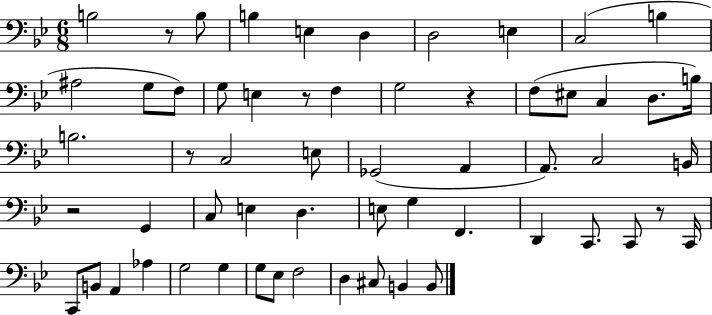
X:1
T:
M:6/8
L:1/8
K:Bb clef=bass
=B,4 z =B, | =B,2 =E,2 D,2 | D,4 =E,2 | (C,4 =B,2 |
^A,4 G, F,) | G, =E,2 z F,2 | G,4 z2 | (F, ^E, C,2 D,3/2 =B,/2) |
=B,6 | z C,4 =E, | (_G,,4 A,,2 | A,,3/2) C,4 =B,,/2 |
z4 G,,2 | C, =E,2 D,3 | =E, G,2 F,,3 | D,,2 C,,3/2 C,, z C,,/2 |
C,, =B,, A,,2 _A,2 | G,4 G,2 | G, E, F,4 | D,2 ^C, =B,,2 =B,, |]